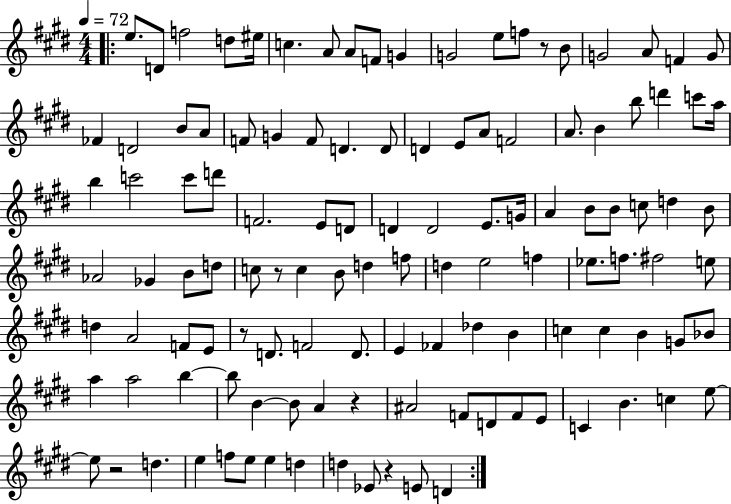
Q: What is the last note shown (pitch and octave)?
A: D4